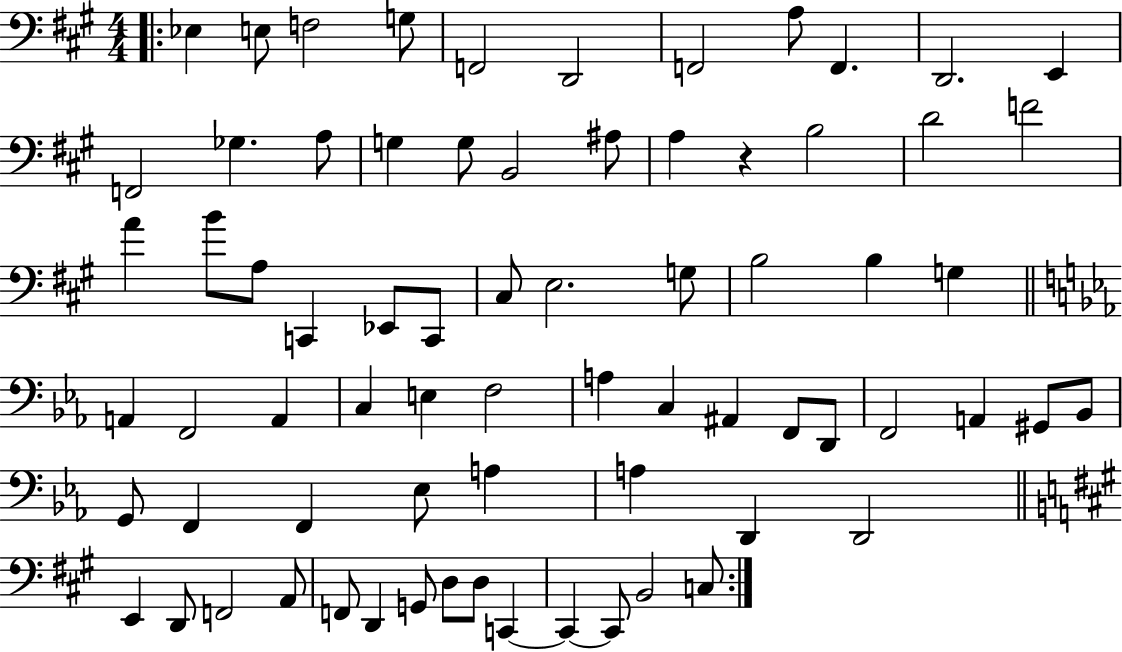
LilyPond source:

{
  \clef bass
  \numericTimeSignature
  \time 4/4
  \key a \major
  \repeat volta 2 { \bar ".|:" ees4 e8 f2 g8 | f,2 d,2 | f,2 a8 f,4. | d,2. e,4 | \break f,2 ges4. a8 | g4 g8 b,2 ais8 | a4 r4 b2 | d'2 f'2 | \break a'4 b'8 a8 c,4 ees,8 c,8 | cis8 e2. g8 | b2 b4 g4 | \bar "||" \break \key ees \major a,4 f,2 a,4 | c4 e4 f2 | a4 c4 ais,4 f,8 d,8 | f,2 a,4 gis,8 bes,8 | \break g,8 f,4 f,4 ees8 a4 | a4 d,4 d,2 | \bar "||" \break \key a \major e,4 d,8 f,2 a,8 | f,8 d,4 g,8 d8 d8 c,4~ | c,4~ c,8 b,2 c8 | }
}